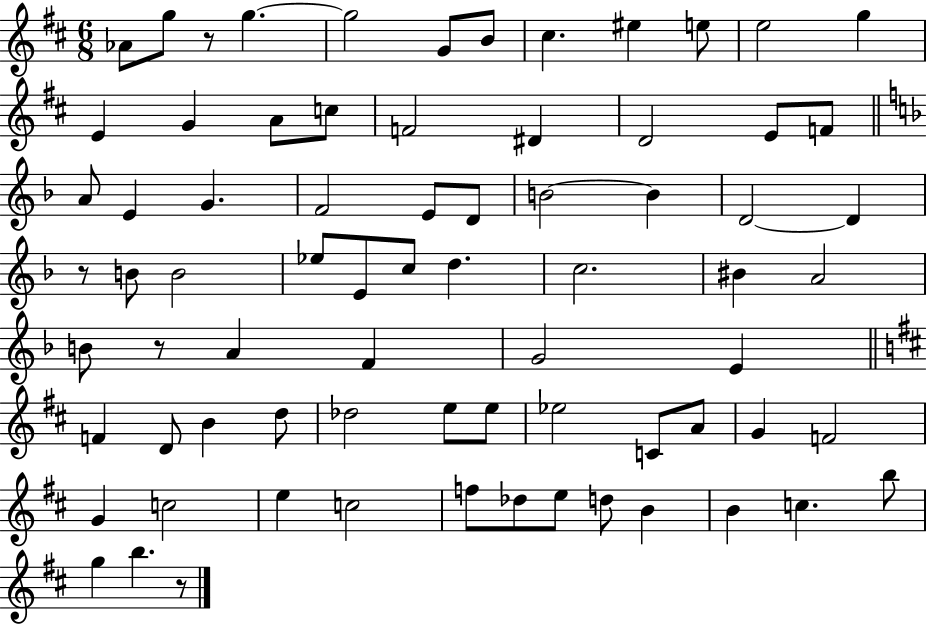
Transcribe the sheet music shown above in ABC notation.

X:1
T:
M:6/8
L:1/8
K:D
_A g z g3- | g4 G B | c3 ^e2 =e | e4 g2 |
E2 G2 A =c | =F4 ^D2 | D4 E =F ||
K:F
A E2 G3 | F4 E D | =B4- =B2 | D4- D2 |
z =B =B4 | _e =E c d3 | c6 | ^B2 A4 |
=B z A2 F2 | G4 E2 ||
K:D
=F2 D B2 d | _d4 e e | _e4 =C A | G2 =F4 |
G2 =c4 | e2 =c4 | =f _d e =d B2 | B2 =c3 b |
g2 b3 z |]